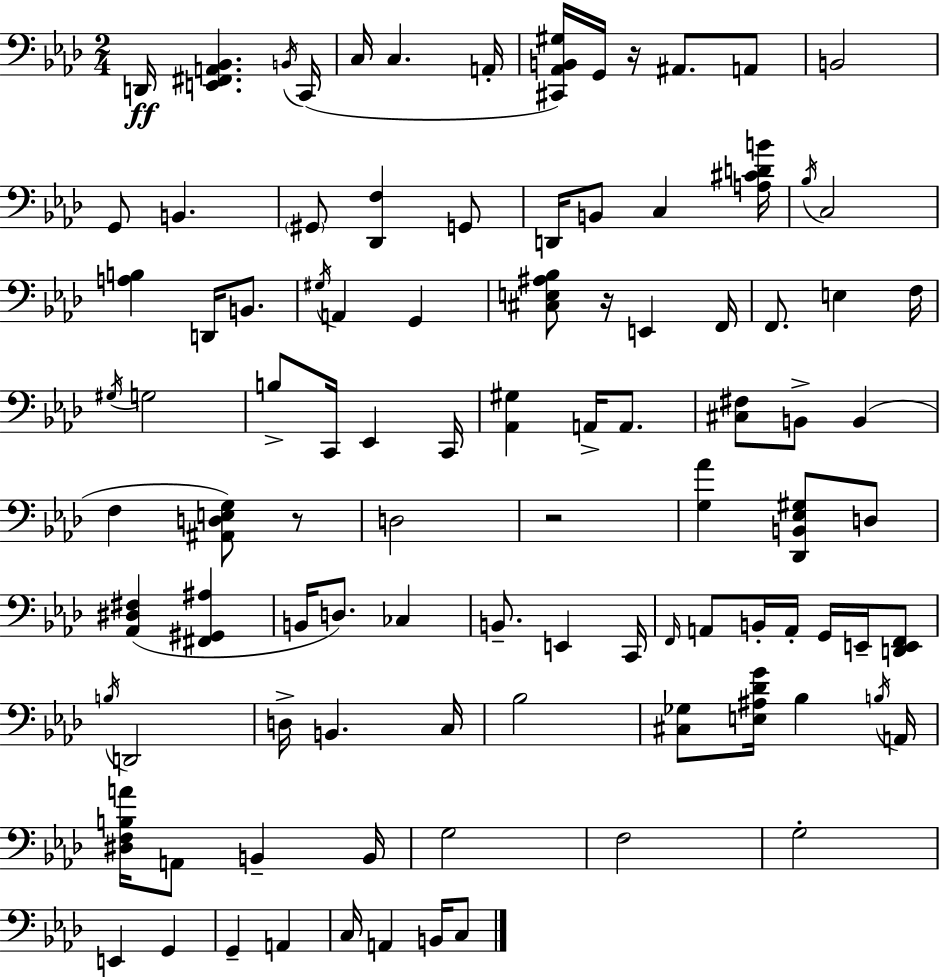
D2/s [E2,F#2,A2,Bb2]/q. {B2/s} C2/s C3/s C3/q. A2/s [C#2,Ab2,B2,G#3]/s G2/s R/s A#2/e. A2/e B2/h G2/e B2/q. G#2/e [Db2,F3]/q G2/e D2/s B2/e C3/q [A3,C#4,D4,B4]/s {Bb3/s} C3/h [A3,B3]/q D2/s B2/e. {G#3/s} A2/q G2/q [C#3,E3,A#3,Bb3]/e R/s E2/q F2/s F2/e. E3/q F3/s {G#3/s} G3/h B3/e C2/s Eb2/q C2/s [Ab2,G#3]/q A2/s A2/e. [C#3,F#3]/e B2/e B2/q F3/q [A#2,D3,E3,G3]/e R/e D3/h R/h [G3,Ab4]/q [Db2,B2,Eb3,G#3]/e D3/e [Ab2,D#3,F#3]/q [F#2,G#2,A#3]/q B2/s D3/e. Cb3/q B2/e. E2/q C2/s {F2/s} A2/e B2/s A2/s G2/s E2/s [D2,E2,F2]/e {B3/s} D2/h D3/s B2/q. C3/s Bb3/h [C#3,Gb3]/e [E3,A#3,Db4,G4]/s Bb3/q {B3/s} A2/s [D#3,F3,B3,A4]/s A2/e B2/q B2/s G3/h F3/h G3/h E2/q G2/q G2/q A2/q C3/s A2/q B2/s C3/e